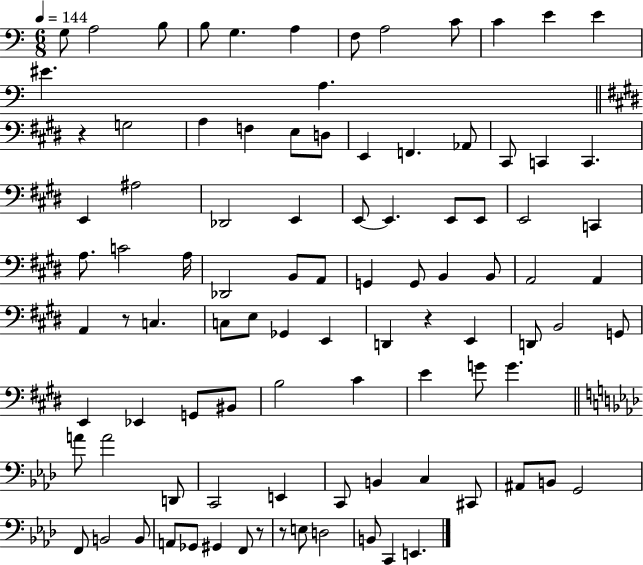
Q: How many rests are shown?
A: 5